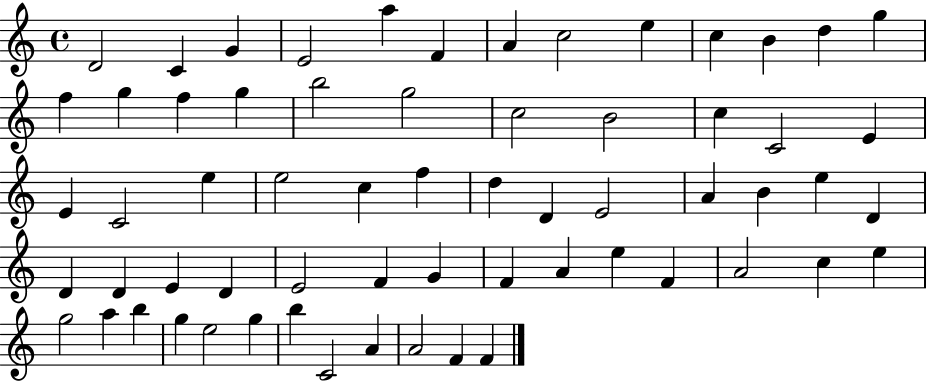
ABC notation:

X:1
T:
M:C
L:1/8
K:C
D4 C2 G2 | E4 a2 F2 | A2 c4 e2 | c2 B2 d2 g2 |
f2 g2 f2 g2 | b4 g4 | c4 B4 | c2 C4 E2 |
E2 C4 e2 | e4 c2 f2 | d2 D2 E4 | A2 B2 e2 D2 |
D2 D2 E2 D2 | E4 F2 G2 | F2 A2 e2 F2 | A4 c2 e2 |
g4 a2 b2 | g2 e4 g2 | b2 C4 A2 | A4 F2 F2 |]